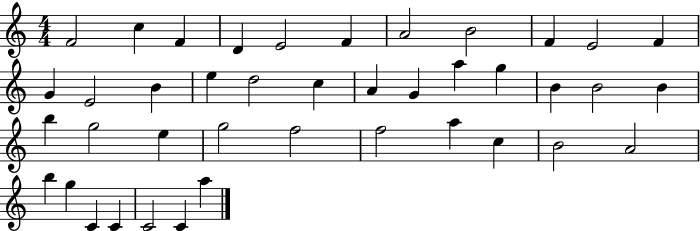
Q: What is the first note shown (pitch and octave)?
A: F4